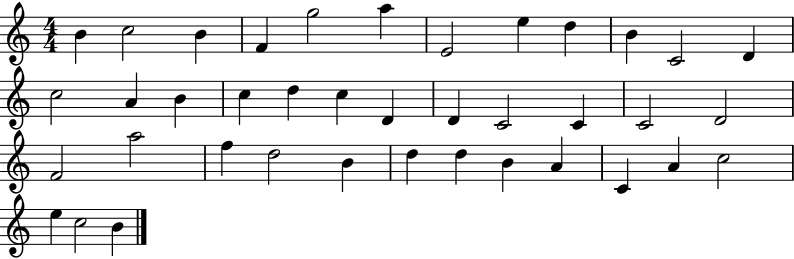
B4/q C5/h B4/q F4/q G5/h A5/q E4/h E5/q D5/q B4/q C4/h D4/q C5/h A4/q B4/q C5/q D5/q C5/q D4/q D4/q C4/h C4/q C4/h D4/h F4/h A5/h F5/q D5/h B4/q D5/q D5/q B4/q A4/q C4/q A4/q C5/h E5/q C5/h B4/q